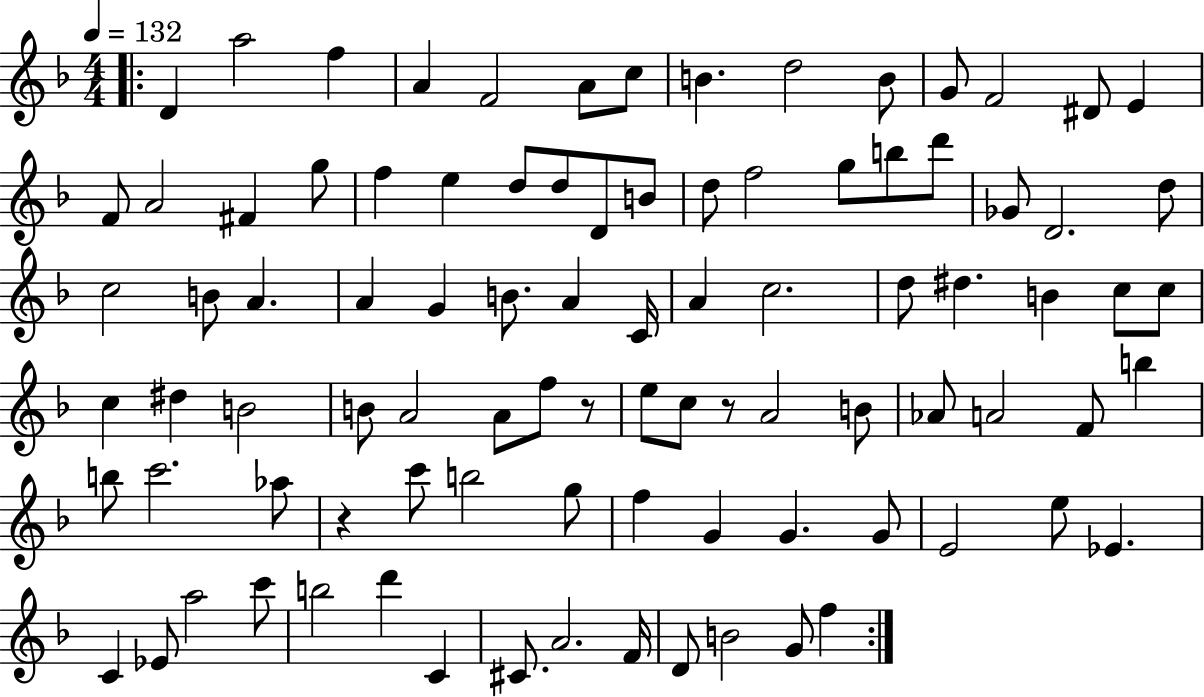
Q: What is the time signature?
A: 4/4